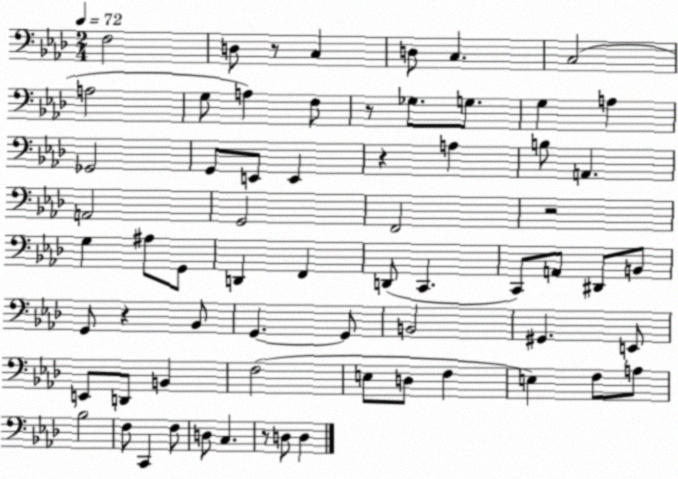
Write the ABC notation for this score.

X:1
T:
M:2/4
L:1/8
Q:1/4=72
K:Ab clef=bass
F,4 | =D, z C,2 | =D, C,3 | (C,4 |
=A,4 | G, =A,2) F, | z _G,3/2 =G,3/2 | G,2 =A,2 |
_G,,4 | G,, =E,, =E,,2 | z2 =A,2 | =B, =A,,3 |
=A,,4 | G,,4 | F,,4 | z4 |
G,2 ^A, G,, | =D,,2 F,,2 | (=D,, C,,3 | C,,) =A,, ^D,, =B,, |
G,, z2 B,, | G,,3- G,, | =B,,4 | ^G,,3 =E,, |
=E,, =D,, =B,,2 | (F,4 | =E, =D, F,2 | =E,2) F, =A, |
B,4 | F, C,,2 F, | =D, C,3 | z =D, =D,2 |]